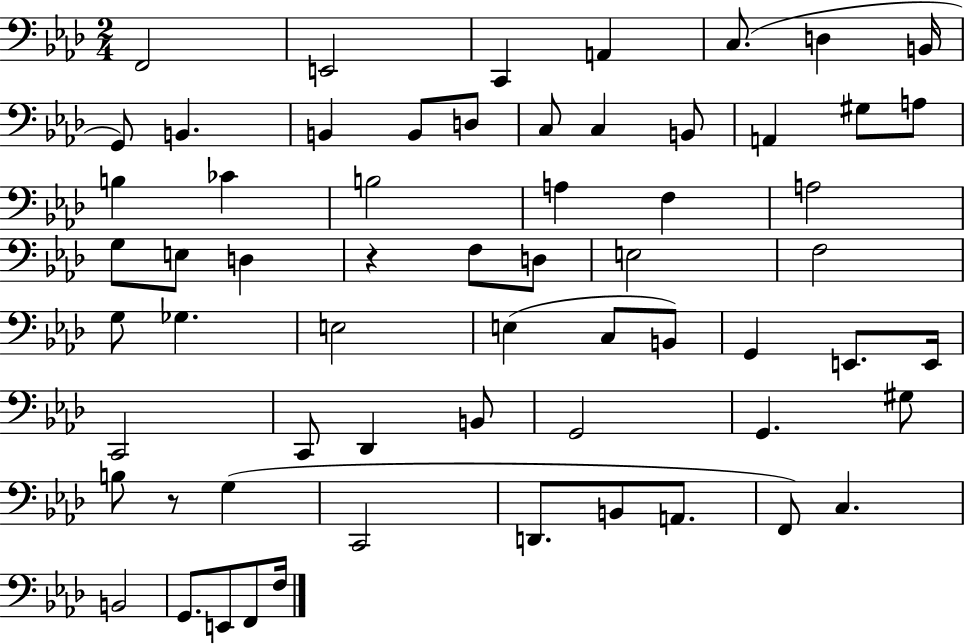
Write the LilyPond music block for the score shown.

{
  \clef bass
  \numericTimeSignature
  \time 2/4
  \key aes \major
  f,2 | e,2 | c,4 a,4 | c8.( d4 b,16 | \break g,8) b,4. | b,4 b,8 d8 | c8 c4 b,8 | a,4 gis8 a8 | \break b4 ces'4 | b2 | a4 f4 | a2 | \break g8 e8 d4 | r4 f8 d8 | e2 | f2 | \break g8 ges4. | e2 | e4( c8 b,8) | g,4 e,8. e,16 | \break c,2 | c,8 des,4 b,8 | g,2 | g,4. gis8 | \break b8 r8 g4( | c,2 | d,8. b,8 a,8. | f,8) c4. | \break b,2 | g,8. e,8 f,8 f16 | \bar "|."
}